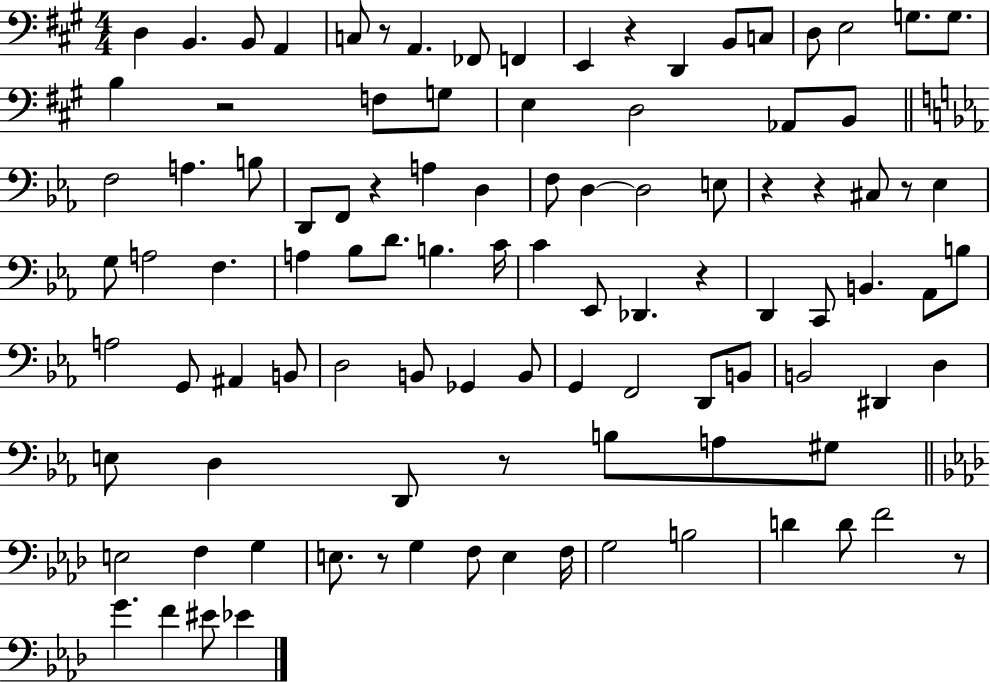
X:1
T:
M:4/4
L:1/8
K:A clef=bass
D,2 B,,3 B,, A,,2 | =C, z A,,3 _F,, =F,,2 | E,,2 z2 D,,2 B,, =C, | D, E,4 =G,3/2 =G,3/2 |
B,2 z4 =F, =G, | E,2 D,4 _A,, B,, ||
K:Eb clef=bass
F,4 =A,3 =B, | D,, F,, z2 =A,2 D,2 | F, D,2- D,4 =E, | z2 z2 ^C, z E,2 |
G, =A,4 F,3 | =A,2 B, D3/2 =B,3 C/2 | C2 E,, _D,,3 z2 | D,,2 C,, =B,,3 A,, =B, |
=A,4 G,, ^A,,2 =B,, | D,4 =B,, _G,,2 =B,, | G,,2 F,,4 D,, =B,, | =B,,4 ^D,,2 =D,2 |
=E, D,2 D,, z =B, =A, ^G, ||
K:Fm clef=bass
=E,4 F,2 G,2 | =E,3/2 z G,2 F, =E,2 F,/2 | G,4 =B,4 | =D2 =D F4 z |
G3 F2 ^E _E2 |]